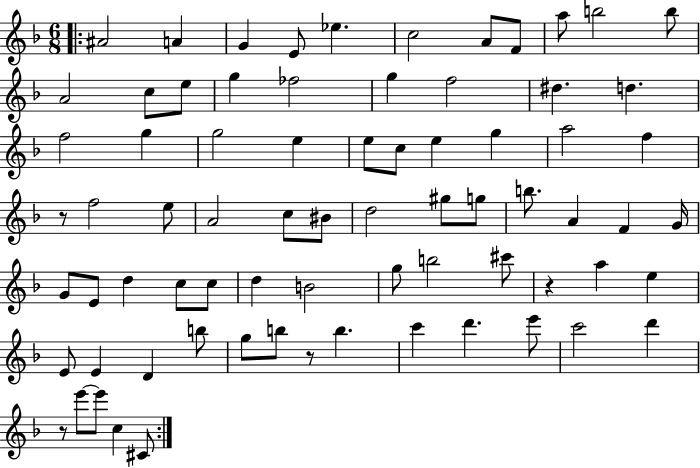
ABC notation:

X:1
T:
M:6/8
L:1/8
K:F
|: ^A4 =A2 | G2 E _e3 | c4 A F | a =b4 =b |
A4 c e | g2 _f4 | g2 f4 | ^d3 =d3 |
f4 g2 | g4 e2 | e c e2 g2 | a4 f2 |
z f4 e | A4 c ^B | d4 ^g =g | =b3/2 A2 F2 G/2 |
G E d2 c c | d2 =B4 | g =b4 ^c' | z2 a2 e2 |
E E2 D2 =b | g =b z =b3 | c'2 d'3 e' | c'4 d'2 |
z e'- e' c2 ^C :|